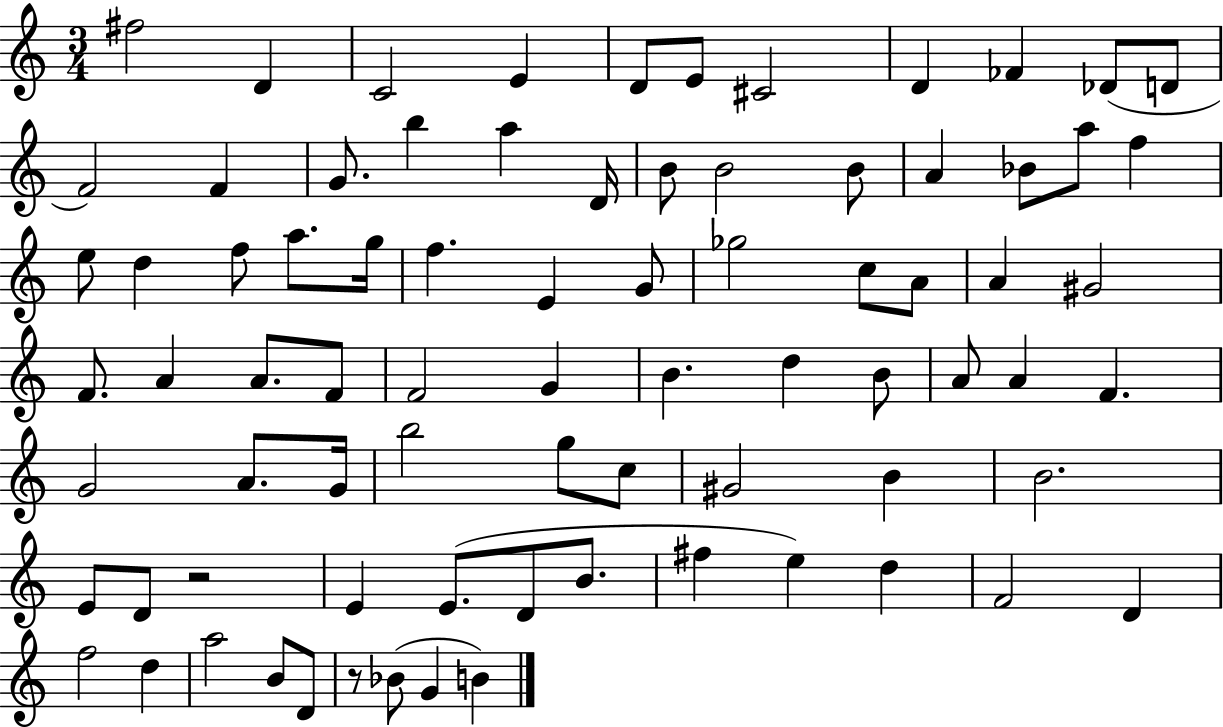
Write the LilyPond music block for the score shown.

{
  \clef treble
  \numericTimeSignature
  \time 3/4
  \key c \major
  fis''2 d'4 | c'2 e'4 | d'8 e'8 cis'2 | d'4 fes'4 des'8( d'8 | \break f'2) f'4 | g'8. b''4 a''4 d'16 | b'8 b'2 b'8 | a'4 bes'8 a''8 f''4 | \break e''8 d''4 f''8 a''8. g''16 | f''4. e'4 g'8 | ges''2 c''8 a'8 | a'4 gis'2 | \break f'8. a'4 a'8. f'8 | f'2 g'4 | b'4. d''4 b'8 | a'8 a'4 f'4. | \break g'2 a'8. g'16 | b''2 g''8 c''8 | gis'2 b'4 | b'2. | \break e'8 d'8 r2 | e'4 e'8.( d'8 b'8. | fis''4 e''4) d''4 | f'2 d'4 | \break f''2 d''4 | a''2 b'8 d'8 | r8 bes'8( g'4 b'4) | \bar "|."
}